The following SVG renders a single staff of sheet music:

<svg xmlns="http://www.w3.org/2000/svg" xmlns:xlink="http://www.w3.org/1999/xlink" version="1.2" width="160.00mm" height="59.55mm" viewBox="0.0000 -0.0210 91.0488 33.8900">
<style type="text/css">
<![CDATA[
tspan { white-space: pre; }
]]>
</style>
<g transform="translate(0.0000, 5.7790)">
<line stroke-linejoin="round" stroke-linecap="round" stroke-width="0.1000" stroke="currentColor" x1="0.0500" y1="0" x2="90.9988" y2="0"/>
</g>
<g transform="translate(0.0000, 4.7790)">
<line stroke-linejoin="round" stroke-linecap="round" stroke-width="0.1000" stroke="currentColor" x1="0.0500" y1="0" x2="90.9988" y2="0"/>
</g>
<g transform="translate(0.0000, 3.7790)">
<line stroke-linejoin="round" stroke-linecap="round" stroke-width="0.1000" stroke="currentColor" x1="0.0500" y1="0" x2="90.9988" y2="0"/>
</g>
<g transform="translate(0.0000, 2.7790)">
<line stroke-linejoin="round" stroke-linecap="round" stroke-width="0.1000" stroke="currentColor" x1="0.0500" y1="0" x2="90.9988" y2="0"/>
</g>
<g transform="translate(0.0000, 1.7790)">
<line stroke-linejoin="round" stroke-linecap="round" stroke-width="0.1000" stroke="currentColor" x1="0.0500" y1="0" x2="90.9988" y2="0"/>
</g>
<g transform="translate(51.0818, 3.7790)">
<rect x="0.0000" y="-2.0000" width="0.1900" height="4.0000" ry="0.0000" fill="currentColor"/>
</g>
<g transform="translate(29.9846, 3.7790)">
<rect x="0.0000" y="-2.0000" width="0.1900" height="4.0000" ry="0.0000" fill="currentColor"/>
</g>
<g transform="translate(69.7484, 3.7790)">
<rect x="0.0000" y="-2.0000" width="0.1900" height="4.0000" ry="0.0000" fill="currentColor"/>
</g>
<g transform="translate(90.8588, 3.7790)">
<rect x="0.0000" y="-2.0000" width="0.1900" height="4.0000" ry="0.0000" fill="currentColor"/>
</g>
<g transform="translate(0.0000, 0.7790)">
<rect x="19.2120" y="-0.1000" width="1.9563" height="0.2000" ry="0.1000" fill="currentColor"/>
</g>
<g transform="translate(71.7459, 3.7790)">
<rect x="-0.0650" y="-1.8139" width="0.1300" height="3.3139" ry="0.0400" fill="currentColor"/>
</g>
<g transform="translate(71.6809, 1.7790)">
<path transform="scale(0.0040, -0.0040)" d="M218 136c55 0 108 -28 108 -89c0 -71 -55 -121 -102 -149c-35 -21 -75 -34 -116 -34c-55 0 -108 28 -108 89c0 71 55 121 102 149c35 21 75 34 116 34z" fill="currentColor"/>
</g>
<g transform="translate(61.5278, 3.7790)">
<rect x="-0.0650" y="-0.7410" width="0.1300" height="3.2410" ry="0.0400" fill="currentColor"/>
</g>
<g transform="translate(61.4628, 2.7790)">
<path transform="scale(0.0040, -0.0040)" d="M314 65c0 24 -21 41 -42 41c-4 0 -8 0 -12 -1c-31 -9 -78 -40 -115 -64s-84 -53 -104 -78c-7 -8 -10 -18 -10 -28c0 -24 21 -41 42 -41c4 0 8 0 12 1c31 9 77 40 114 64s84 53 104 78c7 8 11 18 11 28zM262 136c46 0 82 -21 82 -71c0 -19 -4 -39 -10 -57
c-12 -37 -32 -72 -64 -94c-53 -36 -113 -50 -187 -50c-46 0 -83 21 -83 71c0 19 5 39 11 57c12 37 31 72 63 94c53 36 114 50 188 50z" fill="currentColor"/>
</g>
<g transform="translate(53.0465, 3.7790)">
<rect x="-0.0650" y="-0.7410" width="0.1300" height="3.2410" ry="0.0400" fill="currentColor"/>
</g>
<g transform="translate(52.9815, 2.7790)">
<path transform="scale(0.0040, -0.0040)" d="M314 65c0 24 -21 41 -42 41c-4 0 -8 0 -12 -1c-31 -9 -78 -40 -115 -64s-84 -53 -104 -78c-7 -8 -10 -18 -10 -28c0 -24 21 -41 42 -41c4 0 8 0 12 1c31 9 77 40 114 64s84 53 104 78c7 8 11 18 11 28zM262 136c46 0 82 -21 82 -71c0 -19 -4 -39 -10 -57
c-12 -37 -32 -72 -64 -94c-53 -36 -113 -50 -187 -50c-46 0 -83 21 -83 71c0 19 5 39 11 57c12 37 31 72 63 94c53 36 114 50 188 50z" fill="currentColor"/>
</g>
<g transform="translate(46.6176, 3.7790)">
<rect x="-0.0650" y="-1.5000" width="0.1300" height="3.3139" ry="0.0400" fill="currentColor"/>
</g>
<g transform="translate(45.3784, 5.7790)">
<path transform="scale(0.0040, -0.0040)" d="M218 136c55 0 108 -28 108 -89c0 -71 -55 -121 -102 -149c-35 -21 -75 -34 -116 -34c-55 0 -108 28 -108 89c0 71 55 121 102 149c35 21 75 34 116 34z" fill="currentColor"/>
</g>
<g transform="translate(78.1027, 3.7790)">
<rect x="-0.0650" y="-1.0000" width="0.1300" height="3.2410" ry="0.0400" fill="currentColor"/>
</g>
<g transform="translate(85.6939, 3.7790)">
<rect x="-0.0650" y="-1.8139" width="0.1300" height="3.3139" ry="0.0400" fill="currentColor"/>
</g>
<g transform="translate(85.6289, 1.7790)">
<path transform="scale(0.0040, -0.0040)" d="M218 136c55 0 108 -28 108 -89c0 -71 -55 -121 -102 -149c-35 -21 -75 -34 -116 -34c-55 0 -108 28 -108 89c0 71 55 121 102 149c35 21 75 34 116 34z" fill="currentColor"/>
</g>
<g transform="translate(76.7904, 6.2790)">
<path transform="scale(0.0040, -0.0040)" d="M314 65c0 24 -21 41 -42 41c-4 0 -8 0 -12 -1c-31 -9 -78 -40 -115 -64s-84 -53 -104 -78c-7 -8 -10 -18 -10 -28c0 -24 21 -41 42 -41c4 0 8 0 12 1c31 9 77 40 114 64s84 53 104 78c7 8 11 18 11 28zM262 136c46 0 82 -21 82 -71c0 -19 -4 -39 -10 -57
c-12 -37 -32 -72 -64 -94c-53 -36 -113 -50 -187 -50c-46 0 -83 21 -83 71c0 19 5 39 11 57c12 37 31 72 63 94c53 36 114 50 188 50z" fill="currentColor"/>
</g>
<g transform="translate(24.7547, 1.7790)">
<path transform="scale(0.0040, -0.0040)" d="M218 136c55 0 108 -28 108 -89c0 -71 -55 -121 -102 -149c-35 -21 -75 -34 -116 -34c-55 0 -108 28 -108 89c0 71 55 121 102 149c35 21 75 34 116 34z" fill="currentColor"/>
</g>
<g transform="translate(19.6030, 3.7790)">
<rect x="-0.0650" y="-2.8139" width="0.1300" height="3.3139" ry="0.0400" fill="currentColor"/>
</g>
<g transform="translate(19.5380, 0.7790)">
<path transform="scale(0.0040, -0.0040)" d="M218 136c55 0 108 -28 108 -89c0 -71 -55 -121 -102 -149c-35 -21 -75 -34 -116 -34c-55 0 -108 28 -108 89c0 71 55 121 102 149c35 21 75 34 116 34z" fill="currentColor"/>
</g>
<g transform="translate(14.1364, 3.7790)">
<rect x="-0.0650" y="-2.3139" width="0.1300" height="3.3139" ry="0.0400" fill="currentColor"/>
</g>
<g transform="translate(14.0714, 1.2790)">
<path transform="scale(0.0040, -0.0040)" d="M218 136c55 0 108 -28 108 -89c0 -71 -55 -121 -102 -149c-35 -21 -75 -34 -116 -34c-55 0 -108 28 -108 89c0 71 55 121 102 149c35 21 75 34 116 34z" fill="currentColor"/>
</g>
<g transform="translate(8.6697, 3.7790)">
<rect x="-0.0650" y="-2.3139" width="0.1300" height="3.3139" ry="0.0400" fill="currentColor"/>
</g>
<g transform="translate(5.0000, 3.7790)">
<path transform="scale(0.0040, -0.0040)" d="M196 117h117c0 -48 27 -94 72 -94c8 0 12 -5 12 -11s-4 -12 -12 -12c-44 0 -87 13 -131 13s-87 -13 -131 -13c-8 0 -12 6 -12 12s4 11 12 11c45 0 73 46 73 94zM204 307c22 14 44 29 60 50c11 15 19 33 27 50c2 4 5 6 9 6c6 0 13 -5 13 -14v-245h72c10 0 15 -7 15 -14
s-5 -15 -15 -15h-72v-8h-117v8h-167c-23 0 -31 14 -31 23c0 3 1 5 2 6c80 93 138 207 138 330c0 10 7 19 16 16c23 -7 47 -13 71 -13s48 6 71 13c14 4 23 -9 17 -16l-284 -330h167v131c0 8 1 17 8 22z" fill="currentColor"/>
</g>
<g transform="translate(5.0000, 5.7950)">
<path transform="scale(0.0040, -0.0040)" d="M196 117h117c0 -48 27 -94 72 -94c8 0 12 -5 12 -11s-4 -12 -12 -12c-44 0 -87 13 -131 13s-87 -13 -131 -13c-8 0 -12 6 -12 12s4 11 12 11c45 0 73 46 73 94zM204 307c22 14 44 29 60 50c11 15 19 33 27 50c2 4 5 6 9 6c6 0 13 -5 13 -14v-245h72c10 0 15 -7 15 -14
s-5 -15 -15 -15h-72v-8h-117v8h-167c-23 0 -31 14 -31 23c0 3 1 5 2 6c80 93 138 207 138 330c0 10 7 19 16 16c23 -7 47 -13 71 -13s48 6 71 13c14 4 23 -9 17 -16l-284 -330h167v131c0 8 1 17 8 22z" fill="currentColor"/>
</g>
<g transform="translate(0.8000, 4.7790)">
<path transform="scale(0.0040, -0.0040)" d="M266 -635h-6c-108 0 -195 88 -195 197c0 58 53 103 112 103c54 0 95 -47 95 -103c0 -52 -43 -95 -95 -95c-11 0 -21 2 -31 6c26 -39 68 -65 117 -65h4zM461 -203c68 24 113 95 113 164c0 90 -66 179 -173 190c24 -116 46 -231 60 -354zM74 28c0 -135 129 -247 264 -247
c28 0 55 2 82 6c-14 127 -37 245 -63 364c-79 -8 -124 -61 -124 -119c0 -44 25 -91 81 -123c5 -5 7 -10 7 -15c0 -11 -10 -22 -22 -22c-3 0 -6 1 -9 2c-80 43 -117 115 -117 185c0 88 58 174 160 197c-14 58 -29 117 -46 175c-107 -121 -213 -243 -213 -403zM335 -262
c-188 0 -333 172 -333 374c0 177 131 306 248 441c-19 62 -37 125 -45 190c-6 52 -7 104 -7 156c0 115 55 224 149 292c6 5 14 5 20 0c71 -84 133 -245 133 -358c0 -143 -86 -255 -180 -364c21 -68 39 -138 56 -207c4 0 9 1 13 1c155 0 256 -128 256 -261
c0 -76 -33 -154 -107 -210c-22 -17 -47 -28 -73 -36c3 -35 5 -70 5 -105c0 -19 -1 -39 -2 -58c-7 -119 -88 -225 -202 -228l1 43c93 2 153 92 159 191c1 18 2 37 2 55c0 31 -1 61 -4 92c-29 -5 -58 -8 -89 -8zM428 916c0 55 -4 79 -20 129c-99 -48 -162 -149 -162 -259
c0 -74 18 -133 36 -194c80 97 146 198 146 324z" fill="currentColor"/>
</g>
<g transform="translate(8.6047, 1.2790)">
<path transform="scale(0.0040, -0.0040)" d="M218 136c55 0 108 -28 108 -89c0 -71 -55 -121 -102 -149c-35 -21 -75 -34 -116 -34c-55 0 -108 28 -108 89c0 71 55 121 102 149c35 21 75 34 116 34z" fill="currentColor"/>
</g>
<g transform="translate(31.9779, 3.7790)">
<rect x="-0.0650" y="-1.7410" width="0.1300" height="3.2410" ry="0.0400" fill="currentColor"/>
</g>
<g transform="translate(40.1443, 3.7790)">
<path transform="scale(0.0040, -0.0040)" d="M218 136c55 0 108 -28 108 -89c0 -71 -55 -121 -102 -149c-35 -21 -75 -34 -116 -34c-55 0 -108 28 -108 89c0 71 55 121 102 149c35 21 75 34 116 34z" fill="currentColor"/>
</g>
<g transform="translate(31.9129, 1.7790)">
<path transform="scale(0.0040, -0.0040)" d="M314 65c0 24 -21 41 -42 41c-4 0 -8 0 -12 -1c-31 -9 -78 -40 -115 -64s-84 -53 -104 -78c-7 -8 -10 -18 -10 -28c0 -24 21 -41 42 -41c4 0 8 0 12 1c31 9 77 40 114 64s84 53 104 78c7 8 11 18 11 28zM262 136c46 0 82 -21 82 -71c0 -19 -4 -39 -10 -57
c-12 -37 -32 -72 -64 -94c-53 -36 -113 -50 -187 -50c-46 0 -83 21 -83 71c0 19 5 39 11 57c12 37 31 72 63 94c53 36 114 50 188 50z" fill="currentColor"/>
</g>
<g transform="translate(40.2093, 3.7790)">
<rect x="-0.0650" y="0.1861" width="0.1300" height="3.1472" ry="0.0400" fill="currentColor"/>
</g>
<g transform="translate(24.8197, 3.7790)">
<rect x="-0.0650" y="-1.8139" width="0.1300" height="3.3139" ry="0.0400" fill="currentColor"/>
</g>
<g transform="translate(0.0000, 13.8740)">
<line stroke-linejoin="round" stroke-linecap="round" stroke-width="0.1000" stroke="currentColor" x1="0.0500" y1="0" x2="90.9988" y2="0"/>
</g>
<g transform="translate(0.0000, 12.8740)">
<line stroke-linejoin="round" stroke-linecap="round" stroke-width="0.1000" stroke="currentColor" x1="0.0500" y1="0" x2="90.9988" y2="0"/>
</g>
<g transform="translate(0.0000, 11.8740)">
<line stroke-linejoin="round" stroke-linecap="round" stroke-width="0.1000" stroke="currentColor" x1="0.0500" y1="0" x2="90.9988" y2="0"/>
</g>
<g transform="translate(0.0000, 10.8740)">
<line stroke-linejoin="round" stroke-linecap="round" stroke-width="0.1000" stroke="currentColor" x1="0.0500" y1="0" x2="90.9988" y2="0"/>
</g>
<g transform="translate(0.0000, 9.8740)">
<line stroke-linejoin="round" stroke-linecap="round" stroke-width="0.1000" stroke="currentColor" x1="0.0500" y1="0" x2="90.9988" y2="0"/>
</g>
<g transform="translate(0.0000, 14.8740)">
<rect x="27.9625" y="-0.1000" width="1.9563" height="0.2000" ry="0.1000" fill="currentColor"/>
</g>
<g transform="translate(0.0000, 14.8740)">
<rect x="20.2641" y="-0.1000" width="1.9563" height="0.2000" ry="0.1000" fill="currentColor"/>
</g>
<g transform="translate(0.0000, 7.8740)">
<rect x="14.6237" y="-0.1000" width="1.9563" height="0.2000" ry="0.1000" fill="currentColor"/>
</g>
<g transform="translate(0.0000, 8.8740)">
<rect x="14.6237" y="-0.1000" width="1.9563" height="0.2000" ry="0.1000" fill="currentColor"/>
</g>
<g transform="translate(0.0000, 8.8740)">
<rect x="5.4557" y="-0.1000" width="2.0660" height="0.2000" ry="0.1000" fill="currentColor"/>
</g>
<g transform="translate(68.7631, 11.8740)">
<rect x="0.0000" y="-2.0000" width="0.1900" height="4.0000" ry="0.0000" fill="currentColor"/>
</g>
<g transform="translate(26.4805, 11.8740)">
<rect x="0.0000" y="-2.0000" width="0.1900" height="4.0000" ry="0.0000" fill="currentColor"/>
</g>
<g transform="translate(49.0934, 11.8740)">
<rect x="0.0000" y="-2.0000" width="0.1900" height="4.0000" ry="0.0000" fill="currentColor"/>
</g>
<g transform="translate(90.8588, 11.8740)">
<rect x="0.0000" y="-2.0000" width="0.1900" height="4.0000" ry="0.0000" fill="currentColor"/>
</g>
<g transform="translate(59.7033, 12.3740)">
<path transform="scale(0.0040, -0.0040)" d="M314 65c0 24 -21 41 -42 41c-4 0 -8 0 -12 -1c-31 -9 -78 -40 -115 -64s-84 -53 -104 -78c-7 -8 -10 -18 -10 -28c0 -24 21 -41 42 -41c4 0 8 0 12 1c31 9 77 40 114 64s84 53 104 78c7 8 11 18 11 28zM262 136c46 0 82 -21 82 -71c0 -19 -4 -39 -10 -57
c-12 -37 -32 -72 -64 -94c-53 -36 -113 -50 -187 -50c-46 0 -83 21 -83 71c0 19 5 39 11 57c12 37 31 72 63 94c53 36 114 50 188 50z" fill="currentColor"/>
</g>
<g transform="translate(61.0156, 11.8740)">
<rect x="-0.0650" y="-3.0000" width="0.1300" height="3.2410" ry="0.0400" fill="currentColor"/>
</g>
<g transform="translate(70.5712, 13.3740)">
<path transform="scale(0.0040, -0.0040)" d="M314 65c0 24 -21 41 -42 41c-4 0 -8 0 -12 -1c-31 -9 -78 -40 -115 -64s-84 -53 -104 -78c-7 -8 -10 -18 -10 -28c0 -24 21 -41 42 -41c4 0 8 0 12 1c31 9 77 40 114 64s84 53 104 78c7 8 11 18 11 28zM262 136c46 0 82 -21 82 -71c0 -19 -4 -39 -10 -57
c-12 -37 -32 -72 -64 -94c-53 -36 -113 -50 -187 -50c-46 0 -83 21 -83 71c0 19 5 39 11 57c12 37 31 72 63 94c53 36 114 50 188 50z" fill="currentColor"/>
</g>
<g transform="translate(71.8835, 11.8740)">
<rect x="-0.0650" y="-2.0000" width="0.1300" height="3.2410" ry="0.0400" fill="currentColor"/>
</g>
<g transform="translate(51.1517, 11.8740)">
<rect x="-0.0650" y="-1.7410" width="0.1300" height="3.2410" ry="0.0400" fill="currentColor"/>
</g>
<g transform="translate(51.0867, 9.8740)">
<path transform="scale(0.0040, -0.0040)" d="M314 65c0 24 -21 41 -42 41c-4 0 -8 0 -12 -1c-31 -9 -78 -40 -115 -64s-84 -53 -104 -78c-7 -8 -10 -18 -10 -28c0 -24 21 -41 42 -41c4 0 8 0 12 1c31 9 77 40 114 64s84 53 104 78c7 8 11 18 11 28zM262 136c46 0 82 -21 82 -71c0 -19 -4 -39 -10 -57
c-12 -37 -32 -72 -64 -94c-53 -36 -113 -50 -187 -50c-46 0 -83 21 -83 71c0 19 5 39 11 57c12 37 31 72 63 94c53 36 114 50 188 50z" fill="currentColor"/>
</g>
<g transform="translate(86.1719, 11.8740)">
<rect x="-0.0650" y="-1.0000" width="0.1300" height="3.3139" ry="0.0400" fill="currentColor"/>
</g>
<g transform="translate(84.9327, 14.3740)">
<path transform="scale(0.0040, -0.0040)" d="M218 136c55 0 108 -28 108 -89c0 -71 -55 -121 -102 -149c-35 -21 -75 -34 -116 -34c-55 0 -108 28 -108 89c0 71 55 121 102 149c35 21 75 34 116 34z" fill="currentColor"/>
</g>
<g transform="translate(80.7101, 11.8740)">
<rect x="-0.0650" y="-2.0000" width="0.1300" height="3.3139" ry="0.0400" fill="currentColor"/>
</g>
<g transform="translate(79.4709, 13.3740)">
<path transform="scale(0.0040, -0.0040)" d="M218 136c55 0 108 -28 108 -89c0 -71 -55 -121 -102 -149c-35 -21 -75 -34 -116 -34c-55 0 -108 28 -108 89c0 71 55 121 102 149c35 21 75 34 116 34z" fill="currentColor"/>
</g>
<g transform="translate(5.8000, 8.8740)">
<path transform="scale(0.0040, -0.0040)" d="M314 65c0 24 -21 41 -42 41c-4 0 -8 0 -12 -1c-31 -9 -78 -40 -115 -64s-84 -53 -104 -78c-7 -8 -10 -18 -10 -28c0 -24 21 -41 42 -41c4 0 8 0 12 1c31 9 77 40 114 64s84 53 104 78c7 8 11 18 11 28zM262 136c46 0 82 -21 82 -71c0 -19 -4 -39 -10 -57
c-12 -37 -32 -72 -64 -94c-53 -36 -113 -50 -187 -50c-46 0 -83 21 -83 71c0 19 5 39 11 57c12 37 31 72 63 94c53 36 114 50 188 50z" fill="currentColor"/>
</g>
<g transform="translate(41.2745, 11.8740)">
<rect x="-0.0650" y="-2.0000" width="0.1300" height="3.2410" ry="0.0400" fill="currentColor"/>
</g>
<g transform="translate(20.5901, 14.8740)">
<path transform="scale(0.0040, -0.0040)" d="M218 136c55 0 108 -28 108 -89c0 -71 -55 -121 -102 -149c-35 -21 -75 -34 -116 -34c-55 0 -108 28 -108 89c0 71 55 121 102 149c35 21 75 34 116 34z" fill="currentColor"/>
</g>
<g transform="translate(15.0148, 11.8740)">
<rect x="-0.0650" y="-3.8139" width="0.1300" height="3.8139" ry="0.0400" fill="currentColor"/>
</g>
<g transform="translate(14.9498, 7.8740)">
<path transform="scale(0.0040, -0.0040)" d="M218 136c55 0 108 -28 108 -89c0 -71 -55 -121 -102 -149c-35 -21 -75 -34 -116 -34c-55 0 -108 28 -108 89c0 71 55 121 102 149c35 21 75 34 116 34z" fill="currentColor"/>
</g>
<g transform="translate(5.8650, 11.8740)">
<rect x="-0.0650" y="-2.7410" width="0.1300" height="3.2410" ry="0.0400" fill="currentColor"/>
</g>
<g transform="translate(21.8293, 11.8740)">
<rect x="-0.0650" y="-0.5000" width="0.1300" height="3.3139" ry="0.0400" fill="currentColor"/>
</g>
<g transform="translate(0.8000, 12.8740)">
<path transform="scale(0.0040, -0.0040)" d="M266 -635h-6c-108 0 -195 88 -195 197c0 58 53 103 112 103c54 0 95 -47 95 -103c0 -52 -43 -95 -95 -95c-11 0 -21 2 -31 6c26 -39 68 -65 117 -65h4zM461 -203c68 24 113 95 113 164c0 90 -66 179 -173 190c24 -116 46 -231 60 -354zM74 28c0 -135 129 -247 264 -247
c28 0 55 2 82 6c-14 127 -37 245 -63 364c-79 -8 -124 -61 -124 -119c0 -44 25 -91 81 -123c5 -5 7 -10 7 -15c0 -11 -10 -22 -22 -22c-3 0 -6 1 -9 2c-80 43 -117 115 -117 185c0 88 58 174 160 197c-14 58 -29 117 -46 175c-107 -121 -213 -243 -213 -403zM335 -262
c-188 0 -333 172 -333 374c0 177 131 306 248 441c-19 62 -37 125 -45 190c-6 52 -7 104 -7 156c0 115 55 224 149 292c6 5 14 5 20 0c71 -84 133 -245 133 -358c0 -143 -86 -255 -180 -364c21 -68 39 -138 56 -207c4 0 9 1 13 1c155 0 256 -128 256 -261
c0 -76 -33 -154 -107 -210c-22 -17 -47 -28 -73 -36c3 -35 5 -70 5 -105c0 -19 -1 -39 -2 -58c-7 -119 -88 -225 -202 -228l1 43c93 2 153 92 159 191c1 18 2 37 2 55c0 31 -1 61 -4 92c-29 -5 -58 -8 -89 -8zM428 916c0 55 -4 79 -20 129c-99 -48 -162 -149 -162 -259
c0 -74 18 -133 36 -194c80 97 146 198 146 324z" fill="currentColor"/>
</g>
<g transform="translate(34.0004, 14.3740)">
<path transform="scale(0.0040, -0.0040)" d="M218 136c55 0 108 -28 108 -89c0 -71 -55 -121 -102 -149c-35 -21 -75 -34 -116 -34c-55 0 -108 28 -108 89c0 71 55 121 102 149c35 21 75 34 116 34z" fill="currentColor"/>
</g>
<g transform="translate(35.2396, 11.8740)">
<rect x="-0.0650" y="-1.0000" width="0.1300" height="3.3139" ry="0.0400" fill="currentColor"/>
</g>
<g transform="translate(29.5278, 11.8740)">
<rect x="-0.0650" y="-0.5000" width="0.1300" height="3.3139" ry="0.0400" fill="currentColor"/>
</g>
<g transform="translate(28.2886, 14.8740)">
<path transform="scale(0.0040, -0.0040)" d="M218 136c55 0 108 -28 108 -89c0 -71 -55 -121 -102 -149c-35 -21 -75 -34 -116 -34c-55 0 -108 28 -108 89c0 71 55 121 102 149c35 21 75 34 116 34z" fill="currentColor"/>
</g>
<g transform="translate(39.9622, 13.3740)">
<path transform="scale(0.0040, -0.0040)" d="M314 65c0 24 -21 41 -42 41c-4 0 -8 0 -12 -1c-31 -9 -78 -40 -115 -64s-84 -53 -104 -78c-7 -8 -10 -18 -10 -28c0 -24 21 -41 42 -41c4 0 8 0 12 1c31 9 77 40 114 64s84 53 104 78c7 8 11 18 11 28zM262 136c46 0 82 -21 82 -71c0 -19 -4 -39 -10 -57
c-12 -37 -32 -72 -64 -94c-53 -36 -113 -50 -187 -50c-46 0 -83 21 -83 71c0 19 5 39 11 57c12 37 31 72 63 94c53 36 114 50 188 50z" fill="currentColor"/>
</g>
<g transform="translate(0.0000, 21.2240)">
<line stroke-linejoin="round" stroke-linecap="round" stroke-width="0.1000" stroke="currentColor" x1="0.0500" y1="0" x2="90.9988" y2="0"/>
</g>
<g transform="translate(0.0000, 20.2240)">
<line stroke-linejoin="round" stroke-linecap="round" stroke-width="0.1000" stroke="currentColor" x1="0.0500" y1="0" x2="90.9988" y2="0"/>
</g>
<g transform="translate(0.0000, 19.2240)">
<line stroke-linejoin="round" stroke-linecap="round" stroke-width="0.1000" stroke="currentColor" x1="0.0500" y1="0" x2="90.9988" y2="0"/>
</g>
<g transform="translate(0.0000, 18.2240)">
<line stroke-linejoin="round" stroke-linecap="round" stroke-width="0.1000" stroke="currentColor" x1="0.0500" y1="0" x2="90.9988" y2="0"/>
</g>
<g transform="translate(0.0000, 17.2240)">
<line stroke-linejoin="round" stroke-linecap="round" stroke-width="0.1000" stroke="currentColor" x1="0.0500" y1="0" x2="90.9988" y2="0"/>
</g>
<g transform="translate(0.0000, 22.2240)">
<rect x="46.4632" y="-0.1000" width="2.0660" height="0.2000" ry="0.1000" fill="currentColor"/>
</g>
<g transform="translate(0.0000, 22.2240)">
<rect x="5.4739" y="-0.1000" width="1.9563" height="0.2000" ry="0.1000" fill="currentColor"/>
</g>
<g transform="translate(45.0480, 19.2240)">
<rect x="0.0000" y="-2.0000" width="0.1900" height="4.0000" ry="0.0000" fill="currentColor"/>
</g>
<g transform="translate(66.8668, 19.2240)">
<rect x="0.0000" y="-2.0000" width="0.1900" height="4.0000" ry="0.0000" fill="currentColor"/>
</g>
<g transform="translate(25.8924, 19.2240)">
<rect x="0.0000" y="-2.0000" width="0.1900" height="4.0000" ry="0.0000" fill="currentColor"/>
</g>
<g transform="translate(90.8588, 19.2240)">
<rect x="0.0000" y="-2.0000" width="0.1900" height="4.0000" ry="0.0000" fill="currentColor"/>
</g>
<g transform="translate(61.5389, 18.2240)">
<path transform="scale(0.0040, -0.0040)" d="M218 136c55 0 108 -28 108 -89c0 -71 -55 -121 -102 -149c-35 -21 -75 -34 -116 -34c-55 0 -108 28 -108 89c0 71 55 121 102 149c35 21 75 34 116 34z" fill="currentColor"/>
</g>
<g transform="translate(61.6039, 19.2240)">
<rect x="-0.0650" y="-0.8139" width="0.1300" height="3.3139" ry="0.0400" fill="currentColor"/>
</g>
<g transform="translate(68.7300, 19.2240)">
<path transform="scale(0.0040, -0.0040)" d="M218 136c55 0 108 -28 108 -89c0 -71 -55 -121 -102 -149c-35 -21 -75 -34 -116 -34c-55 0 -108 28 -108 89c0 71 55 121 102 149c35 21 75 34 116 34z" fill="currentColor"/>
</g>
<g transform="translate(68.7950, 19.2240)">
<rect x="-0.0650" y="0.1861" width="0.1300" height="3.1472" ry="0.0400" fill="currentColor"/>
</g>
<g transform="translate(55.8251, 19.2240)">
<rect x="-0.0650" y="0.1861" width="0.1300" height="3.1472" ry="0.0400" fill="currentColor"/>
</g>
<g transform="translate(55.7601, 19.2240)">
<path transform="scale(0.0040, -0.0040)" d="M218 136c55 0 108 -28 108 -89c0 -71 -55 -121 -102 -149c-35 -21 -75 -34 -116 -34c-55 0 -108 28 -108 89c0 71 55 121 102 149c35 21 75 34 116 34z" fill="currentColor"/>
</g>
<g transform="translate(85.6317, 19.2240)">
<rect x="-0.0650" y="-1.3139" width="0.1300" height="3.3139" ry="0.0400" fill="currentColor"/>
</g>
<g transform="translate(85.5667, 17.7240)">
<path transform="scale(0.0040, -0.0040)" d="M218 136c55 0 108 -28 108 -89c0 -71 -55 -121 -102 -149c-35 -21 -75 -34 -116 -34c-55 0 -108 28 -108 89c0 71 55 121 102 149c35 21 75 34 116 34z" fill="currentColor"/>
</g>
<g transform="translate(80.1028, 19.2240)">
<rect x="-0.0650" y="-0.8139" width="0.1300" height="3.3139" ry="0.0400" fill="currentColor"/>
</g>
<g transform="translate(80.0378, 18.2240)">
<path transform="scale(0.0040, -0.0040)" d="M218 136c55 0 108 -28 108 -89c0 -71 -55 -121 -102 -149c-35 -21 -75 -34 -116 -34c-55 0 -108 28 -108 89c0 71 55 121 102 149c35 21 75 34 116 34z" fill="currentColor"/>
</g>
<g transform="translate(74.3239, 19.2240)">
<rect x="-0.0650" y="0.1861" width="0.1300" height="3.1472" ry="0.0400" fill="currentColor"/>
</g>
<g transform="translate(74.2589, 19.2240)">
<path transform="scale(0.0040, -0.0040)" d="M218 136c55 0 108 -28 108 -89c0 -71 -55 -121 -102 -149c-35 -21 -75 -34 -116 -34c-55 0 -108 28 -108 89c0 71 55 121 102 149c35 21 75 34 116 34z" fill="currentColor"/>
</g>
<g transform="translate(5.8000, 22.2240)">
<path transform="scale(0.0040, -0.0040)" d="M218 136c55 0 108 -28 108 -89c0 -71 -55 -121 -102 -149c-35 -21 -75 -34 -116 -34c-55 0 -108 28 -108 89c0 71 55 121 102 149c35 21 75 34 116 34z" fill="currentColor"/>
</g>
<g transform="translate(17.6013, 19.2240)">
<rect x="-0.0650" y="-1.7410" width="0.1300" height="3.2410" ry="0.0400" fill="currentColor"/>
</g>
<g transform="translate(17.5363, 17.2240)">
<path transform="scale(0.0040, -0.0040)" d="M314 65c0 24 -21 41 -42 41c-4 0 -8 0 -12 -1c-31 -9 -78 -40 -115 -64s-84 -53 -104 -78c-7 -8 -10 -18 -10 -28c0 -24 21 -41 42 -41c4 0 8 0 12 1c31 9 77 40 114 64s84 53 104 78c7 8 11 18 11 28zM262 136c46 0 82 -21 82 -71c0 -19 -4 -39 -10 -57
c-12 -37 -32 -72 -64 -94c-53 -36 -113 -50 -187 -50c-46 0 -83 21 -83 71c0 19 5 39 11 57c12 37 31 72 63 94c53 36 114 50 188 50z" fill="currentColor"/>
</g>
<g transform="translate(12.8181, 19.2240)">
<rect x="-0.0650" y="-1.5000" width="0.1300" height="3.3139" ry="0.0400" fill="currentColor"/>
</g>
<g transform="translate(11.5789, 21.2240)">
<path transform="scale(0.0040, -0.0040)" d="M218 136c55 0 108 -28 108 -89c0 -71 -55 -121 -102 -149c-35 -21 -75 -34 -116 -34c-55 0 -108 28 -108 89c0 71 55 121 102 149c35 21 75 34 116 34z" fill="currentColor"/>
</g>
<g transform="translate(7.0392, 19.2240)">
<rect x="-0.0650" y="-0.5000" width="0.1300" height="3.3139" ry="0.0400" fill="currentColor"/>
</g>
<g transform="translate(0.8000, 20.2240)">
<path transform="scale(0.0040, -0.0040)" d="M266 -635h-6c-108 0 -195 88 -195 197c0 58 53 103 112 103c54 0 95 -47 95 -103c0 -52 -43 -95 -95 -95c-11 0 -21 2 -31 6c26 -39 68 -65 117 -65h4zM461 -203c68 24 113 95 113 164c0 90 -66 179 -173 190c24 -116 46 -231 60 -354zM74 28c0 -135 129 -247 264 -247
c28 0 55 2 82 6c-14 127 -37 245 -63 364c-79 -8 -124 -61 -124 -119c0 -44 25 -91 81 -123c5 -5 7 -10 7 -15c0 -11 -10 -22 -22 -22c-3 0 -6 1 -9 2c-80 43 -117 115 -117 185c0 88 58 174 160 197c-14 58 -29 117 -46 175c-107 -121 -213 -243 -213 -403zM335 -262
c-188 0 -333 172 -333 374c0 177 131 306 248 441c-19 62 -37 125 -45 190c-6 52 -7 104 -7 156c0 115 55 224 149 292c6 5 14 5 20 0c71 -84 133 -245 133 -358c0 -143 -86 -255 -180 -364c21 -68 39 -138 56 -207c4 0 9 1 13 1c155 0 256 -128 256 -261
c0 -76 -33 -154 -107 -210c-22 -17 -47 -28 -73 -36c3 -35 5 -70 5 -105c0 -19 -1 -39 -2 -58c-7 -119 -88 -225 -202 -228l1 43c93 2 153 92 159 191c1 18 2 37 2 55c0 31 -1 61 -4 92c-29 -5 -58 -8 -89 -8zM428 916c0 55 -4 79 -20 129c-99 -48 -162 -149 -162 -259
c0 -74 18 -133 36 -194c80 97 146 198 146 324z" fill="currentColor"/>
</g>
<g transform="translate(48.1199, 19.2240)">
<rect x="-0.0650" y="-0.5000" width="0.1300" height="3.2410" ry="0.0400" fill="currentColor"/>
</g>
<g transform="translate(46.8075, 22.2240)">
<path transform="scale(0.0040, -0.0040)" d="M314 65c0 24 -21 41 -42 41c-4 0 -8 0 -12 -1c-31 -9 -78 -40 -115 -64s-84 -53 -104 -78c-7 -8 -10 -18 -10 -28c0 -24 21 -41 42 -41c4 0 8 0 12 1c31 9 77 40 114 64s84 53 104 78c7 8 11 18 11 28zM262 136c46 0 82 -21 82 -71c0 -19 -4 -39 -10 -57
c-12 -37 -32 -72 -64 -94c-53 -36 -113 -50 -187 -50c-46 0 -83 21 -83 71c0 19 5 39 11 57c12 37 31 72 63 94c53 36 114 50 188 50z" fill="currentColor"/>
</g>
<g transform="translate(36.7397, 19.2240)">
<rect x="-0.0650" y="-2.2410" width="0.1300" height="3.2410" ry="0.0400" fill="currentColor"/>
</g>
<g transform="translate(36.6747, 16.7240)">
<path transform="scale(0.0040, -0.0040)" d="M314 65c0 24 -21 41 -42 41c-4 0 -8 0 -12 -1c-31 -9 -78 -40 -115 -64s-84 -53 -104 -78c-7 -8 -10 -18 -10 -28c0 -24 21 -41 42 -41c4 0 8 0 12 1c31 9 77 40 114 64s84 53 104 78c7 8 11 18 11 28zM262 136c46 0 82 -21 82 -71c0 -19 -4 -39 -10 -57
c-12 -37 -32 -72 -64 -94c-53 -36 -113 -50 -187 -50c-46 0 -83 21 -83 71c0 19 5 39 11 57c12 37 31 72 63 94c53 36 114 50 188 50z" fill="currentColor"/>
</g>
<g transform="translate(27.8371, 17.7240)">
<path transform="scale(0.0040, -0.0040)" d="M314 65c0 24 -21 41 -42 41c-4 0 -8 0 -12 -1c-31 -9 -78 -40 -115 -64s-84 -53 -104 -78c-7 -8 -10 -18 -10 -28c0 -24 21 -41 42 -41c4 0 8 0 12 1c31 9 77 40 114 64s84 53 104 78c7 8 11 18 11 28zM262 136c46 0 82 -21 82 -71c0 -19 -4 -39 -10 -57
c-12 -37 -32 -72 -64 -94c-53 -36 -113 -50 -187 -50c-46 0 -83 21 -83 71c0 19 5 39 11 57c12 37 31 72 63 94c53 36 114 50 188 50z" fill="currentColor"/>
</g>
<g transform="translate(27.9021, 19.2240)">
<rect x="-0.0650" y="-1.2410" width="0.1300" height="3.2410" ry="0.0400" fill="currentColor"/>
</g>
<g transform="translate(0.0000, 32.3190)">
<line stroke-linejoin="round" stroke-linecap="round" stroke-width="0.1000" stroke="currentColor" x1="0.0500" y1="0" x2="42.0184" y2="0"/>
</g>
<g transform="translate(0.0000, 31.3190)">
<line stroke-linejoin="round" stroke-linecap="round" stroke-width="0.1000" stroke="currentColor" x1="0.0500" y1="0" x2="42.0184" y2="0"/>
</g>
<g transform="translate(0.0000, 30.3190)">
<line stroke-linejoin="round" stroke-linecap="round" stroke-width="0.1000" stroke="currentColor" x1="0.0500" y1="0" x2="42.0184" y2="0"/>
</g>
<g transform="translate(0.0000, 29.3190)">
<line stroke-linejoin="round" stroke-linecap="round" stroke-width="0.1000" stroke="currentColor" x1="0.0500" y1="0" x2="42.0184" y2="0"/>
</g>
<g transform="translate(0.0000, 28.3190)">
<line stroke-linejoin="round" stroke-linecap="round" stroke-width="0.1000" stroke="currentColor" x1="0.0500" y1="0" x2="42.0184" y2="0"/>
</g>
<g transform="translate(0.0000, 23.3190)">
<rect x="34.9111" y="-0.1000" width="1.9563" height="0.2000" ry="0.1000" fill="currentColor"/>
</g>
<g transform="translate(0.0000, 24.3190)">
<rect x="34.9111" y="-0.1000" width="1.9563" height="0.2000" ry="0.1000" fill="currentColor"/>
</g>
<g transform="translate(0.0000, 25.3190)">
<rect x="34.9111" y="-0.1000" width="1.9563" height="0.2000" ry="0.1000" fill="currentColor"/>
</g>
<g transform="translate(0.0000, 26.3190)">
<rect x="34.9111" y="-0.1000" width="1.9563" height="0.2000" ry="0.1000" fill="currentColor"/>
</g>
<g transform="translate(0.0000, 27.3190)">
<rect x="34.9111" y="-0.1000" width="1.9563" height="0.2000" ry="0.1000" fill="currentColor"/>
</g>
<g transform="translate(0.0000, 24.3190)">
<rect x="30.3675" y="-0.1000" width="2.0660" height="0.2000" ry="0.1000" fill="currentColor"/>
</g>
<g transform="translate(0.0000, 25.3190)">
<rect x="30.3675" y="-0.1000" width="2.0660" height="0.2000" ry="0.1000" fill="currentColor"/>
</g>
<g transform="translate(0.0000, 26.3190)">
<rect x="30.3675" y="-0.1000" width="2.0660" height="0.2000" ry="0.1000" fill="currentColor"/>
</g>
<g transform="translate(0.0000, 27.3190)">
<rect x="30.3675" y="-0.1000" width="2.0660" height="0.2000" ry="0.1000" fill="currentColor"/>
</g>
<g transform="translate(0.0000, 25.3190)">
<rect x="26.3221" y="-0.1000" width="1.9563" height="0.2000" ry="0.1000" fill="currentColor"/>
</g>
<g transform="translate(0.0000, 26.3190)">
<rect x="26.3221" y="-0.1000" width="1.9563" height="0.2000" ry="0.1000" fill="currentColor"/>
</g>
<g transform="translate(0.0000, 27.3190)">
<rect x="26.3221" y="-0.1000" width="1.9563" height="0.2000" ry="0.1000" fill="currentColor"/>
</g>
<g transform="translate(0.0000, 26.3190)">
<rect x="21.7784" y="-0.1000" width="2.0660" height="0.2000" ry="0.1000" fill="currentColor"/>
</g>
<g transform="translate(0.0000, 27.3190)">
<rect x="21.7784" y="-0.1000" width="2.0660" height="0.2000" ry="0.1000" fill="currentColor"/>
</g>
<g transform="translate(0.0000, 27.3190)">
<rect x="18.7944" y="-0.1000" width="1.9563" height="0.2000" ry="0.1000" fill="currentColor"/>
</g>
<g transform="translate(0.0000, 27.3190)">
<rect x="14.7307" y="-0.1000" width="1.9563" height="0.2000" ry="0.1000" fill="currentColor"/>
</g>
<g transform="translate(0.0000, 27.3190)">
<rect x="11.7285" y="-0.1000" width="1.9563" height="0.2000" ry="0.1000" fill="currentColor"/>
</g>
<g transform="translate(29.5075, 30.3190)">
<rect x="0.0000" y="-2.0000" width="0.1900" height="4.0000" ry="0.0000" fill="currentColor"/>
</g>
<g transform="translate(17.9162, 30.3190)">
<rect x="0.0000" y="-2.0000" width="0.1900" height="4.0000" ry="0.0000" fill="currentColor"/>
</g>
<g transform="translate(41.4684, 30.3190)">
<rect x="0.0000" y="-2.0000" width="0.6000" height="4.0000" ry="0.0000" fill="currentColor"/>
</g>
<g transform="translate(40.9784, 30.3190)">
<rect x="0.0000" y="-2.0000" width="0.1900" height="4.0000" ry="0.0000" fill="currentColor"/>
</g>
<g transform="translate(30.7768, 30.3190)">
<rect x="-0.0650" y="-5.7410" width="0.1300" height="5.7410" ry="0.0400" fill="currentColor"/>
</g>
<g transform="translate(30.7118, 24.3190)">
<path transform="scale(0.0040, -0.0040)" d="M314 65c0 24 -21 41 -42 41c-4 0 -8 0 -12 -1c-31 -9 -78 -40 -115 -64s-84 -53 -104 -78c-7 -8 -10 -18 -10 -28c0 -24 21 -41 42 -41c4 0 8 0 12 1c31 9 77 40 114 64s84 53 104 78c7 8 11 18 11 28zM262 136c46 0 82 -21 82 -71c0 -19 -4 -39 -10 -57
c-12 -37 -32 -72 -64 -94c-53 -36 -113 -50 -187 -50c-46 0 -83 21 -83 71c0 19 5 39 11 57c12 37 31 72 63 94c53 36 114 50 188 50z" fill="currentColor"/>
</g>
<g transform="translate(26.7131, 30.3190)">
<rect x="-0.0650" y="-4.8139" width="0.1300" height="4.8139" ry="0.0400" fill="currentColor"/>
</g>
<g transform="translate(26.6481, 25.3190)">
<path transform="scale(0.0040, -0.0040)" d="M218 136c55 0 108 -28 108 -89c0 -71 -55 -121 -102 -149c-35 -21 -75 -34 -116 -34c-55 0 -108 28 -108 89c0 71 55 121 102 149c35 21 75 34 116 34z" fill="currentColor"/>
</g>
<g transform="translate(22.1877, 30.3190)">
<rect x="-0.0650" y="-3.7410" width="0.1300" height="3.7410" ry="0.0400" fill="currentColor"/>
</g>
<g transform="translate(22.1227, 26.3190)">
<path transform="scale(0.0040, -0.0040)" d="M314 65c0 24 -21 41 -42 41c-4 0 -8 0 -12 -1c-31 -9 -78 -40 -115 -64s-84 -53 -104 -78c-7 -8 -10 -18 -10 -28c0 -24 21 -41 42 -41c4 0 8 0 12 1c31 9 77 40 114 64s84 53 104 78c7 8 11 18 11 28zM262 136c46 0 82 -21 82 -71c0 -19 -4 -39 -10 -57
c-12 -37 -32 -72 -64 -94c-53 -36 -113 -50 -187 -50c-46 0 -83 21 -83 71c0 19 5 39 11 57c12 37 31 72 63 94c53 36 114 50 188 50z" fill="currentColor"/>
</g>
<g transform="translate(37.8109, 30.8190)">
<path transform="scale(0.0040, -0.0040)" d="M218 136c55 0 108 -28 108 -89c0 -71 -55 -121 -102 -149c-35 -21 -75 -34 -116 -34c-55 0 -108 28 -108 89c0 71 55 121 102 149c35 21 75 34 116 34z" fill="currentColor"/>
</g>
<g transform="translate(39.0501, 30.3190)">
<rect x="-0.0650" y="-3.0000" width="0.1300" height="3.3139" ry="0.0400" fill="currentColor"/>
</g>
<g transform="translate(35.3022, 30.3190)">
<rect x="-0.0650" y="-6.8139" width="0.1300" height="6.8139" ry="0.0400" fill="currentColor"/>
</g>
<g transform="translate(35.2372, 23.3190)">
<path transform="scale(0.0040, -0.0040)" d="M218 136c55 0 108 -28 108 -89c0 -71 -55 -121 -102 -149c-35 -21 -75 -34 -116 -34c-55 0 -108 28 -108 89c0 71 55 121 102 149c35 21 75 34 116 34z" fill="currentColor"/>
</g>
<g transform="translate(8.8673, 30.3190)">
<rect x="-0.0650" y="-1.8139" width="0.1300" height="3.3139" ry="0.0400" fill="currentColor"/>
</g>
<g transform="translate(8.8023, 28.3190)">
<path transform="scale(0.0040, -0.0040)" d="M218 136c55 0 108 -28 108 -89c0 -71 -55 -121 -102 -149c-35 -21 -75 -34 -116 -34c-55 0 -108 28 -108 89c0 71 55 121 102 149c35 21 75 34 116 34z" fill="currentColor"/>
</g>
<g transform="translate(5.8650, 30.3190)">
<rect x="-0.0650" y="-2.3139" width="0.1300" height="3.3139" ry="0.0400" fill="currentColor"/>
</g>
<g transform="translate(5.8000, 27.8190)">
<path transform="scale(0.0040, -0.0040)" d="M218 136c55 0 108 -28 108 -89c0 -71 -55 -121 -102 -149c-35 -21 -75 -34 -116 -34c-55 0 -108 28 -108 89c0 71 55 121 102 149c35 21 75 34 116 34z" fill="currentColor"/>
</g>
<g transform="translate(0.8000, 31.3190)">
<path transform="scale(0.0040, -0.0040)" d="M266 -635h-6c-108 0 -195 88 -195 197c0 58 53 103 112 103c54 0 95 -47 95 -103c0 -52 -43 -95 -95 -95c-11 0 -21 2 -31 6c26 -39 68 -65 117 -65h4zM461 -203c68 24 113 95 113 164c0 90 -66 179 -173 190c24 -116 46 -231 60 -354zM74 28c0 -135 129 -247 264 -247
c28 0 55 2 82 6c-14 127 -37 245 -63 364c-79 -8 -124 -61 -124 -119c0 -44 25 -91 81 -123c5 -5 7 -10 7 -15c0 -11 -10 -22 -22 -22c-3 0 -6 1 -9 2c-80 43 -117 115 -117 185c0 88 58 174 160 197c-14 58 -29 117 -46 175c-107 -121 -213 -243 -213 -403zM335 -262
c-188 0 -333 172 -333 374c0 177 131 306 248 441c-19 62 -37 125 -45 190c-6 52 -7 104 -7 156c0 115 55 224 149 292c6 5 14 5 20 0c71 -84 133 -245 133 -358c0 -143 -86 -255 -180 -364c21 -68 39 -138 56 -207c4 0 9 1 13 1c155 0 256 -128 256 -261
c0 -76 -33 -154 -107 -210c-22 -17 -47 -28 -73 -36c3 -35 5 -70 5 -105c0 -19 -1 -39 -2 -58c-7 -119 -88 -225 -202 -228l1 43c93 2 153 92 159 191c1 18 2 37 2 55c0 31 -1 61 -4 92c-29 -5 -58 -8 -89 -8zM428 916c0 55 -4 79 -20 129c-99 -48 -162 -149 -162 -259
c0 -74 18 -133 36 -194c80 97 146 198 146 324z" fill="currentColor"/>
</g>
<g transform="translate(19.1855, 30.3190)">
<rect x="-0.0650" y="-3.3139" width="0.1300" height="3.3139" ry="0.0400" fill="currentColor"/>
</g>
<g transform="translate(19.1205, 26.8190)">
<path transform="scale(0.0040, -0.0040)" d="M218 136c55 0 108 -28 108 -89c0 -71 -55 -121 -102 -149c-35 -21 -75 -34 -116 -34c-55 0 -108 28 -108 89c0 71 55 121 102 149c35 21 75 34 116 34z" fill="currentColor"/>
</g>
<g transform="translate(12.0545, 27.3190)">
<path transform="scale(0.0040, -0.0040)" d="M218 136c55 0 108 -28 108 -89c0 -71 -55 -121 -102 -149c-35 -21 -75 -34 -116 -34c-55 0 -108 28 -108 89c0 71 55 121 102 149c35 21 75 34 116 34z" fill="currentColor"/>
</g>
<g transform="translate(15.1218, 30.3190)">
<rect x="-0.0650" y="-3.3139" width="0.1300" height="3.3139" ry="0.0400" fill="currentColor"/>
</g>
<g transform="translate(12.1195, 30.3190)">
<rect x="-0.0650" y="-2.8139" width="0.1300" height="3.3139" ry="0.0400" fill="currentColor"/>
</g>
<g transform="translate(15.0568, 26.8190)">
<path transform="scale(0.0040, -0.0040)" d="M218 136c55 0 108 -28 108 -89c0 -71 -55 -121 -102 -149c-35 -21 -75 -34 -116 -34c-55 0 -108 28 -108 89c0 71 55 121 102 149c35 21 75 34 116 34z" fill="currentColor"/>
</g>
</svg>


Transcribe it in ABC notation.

X:1
T:
M:4/4
L:1/8
K:C
g2 g2 a2 f2 | f4 B2 E2 | d4 d4 | f2 D4 f2 |
a4 c'2 C2 | C2 D2 F4 | f4 A4 | F4 F2 D2 |
C2 E2 f4 | e4 g4 | C4 B2 d2 | B2 B2 d2 e2 |
g2 f2 a2 b2 | b2 c'4 e'2 | g'4 b'2 A2 |]